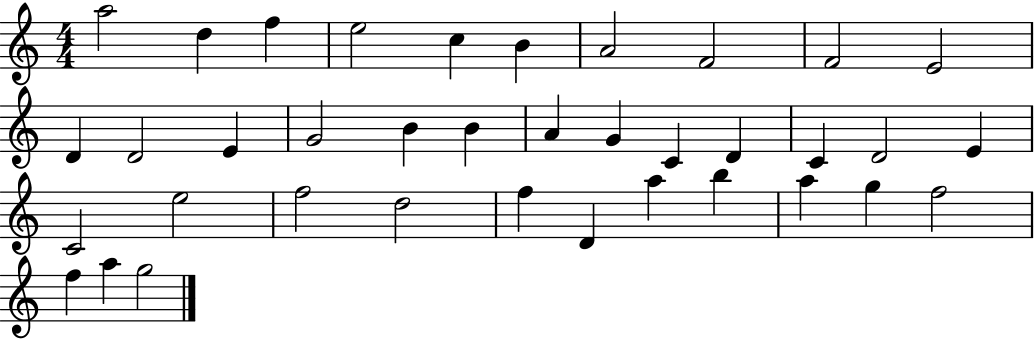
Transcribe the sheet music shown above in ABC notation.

X:1
T:
M:4/4
L:1/8
K:C
a4 d2 f2 | e4 c2 B2 | A4 F4 | F4 E4 |
D2 D4 E2 | G4 B2 B2 | A2 G2 C2 D2 | C2 D4 E2 |
C4 e4 | f4 d4 | f2 D2 a2 b2 | a2 g2 f4 |
f2 a2 g4 |]